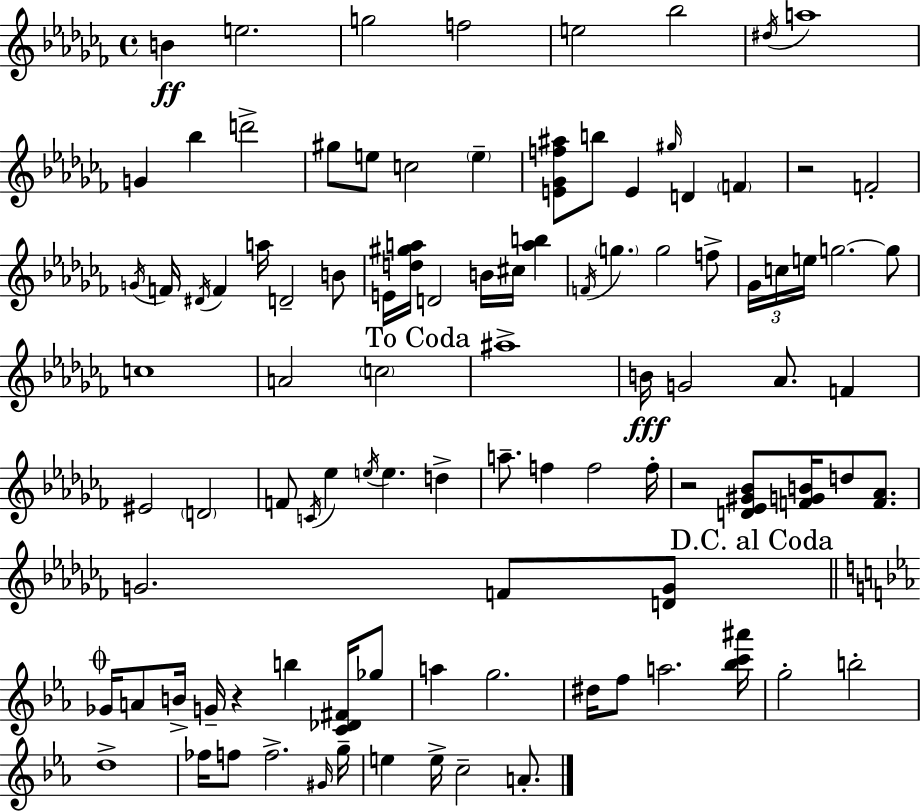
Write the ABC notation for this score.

X:1
T:
M:C
L:1/8
K:Abm
!ff!=B2 =e6 | =g4 =f4 | =e4 b4 | {/^d/2} =a8 |
=G2 b2 !accent!=d'4 | ^g =e =c4 !tenuto!=e2 | [=EG=f^a] =b =E2 {^g/2} =D2 =F2 | z4 .=F4 |
{/=G/2} =F/2 {/^D/2} =F2 =a/2 !tenuto!=D4 =B | =E/2 [=d^g=a]/2 =D4 =B/2 ^c/2 [=a=b]2 | {/=F/2} =g3 =g4 !accent!=f | (3G/2 =c/2 =e/2 =g6- =g |
=c8 | =A4 =c4 "^To Coda"| !accent!^a8 | !fff!=B/2 =G4 A3/2 =F2 |
^E4 =D4 | =F {/=C/2} e2 {/=e/2} =e3 !accent!=d2 | !tenuto!=a3/2 =f2 =f4 .=f/2 | z4 [=DE^GB] [=F=G=B]/2 =d [=FA]3/2 |
=G6 =F [=D=G] "^D.C. al Coda"||
K:Cm
!coda!_G/2 =A !accent!=B/2 !tenuto!=G/2 z2 =b2 [C_D^F]/2 _g | =a2 g6 | ^d/2 f =a6 [bc'^a']/2 | .g4 .=b4 |
!accent!d8 | _f/2 =f !accent!=f6 {^G/2} !tenuto!=g/2 | =e2 !accent!=e/2 !tenuto!c4 .=A3/2 |]